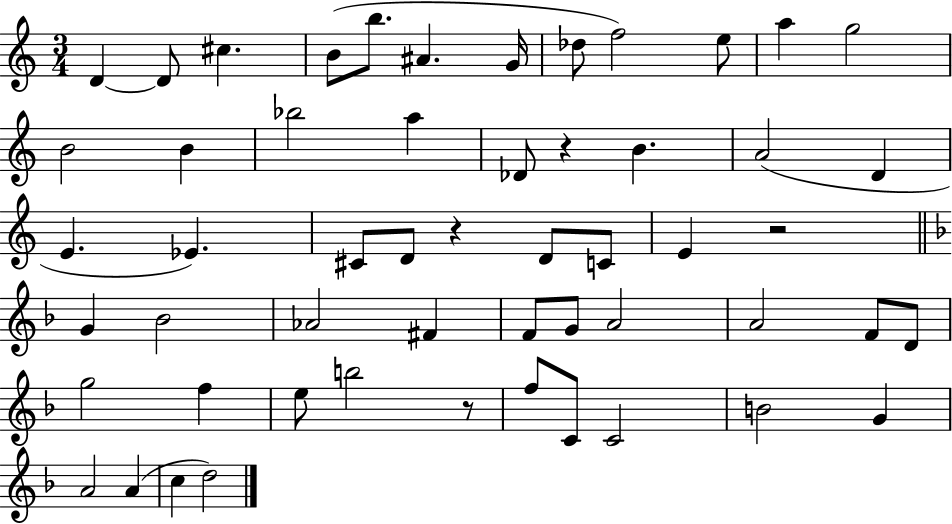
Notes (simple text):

D4/q D4/e C#5/q. B4/e B5/e. A#4/q. G4/s Db5/e F5/h E5/e A5/q G5/h B4/h B4/q Bb5/h A5/q Db4/e R/q B4/q. A4/h D4/q E4/q. Eb4/q. C#4/e D4/e R/q D4/e C4/e E4/q R/h G4/q Bb4/h Ab4/h F#4/q F4/e G4/e A4/h A4/h F4/e D4/e G5/h F5/q E5/e B5/h R/e F5/e C4/e C4/h B4/h G4/q A4/h A4/q C5/q D5/h